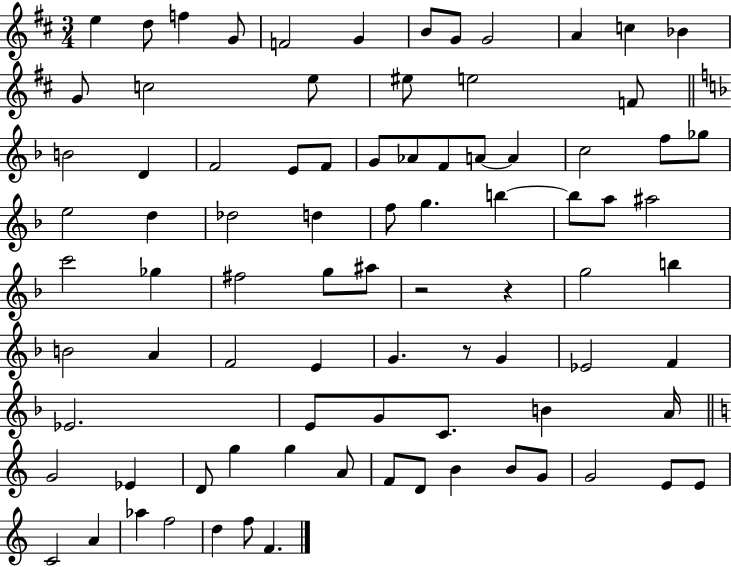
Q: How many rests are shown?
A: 3